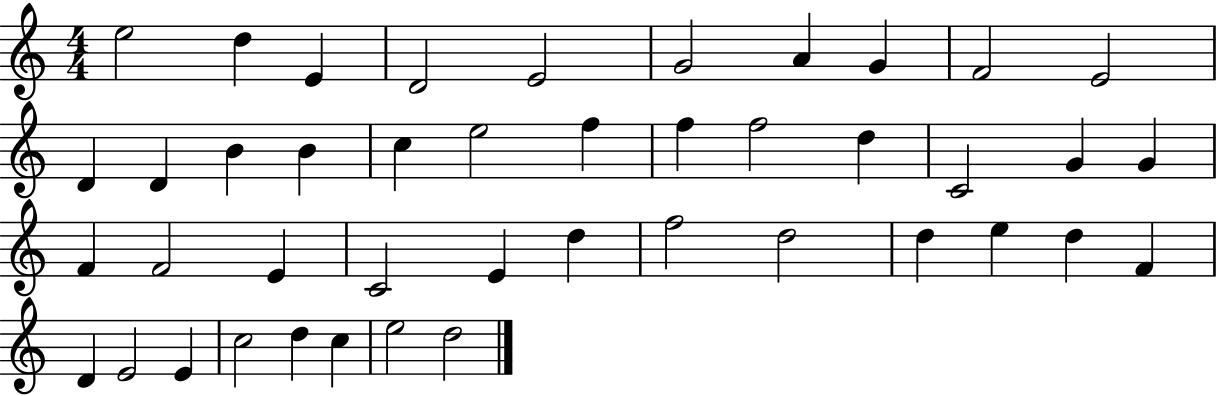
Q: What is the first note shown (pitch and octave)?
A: E5